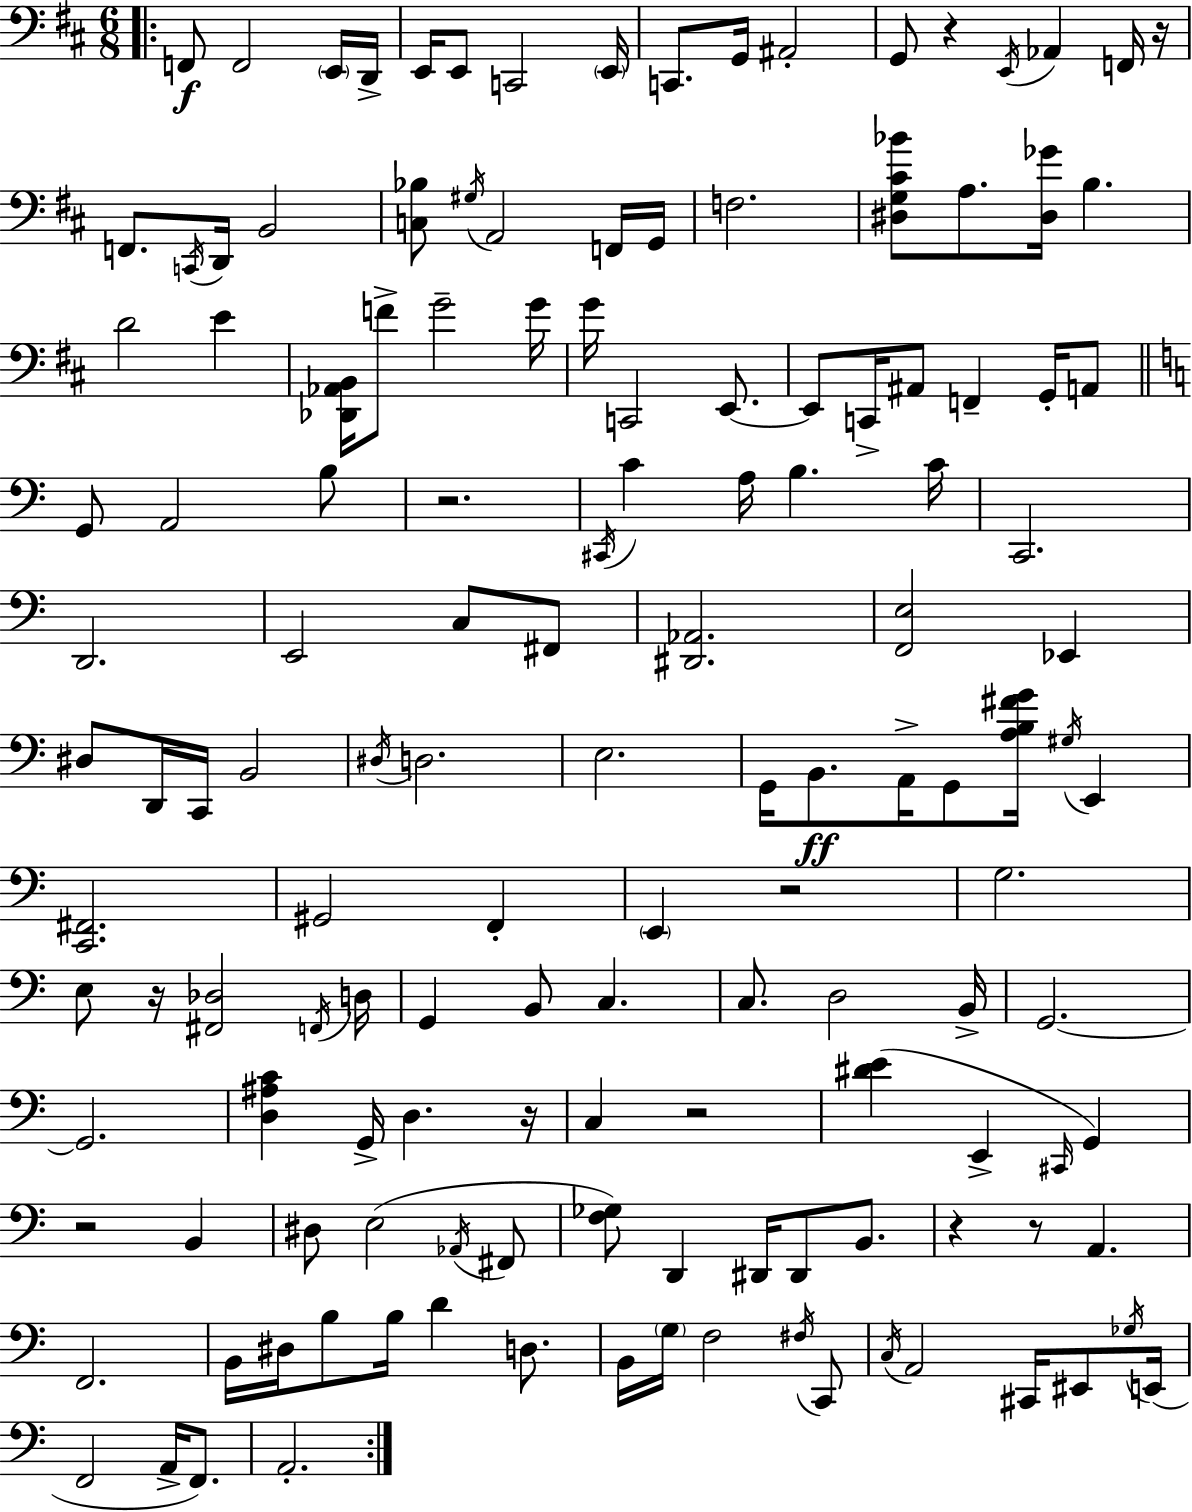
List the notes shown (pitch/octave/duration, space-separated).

F2/e F2/h E2/s D2/s E2/s E2/e C2/h E2/s C2/e. G2/s A#2/h G2/e R/q {E2/s} Ab2/q F2/s R/s F2/e. {C2/s} D2/s B2/h [C3,Bb3]/e {G#3/s} A2/h F2/s G2/s F3/h. [D#3,G3,C#4,Bb4]/e A3/e. [D#3,Gb4]/s B3/q. D4/h E4/q [Db2,Ab2,B2]/s F4/e G4/h G4/s G4/s C2/h E2/e. E2/e C2/s A#2/e F2/q G2/s A2/e G2/e A2/h B3/e R/h. {C#2/s} C4/q A3/s B3/q. C4/s C2/h. D2/h. E2/h C3/e F#2/e [D#2,Ab2]/h. [F2,E3]/h Eb2/q D#3/e D2/s C2/s B2/h {D#3/s} D3/h. E3/h. G2/s B2/e. A2/s G2/e [A3,B3,F#4,G4]/s {G#3/s} E2/q [C2,F#2]/h. G#2/h F2/q E2/q R/h G3/h. E3/e R/s [F#2,Db3]/h {F2/s} D3/s G2/q B2/e C3/q. C3/e. D3/h B2/s G2/h. G2/h. [D3,A#3,C4]/q G2/s D3/q. R/s C3/q R/h [D#4,E4]/q E2/q {C#2/s} G2/q R/h B2/q D#3/e E3/h {Ab2/s} F#2/e [F3,Gb3]/e D2/q D#2/s D#2/e B2/e. R/q R/e A2/q. F2/h. B2/s D#3/s B3/e B3/s D4/q D3/e. B2/s G3/s F3/h {F#3/s} C2/e {C3/s} A2/h C#2/s E#2/e {Gb3/s} E2/s F2/h A2/s F2/e. A2/h.